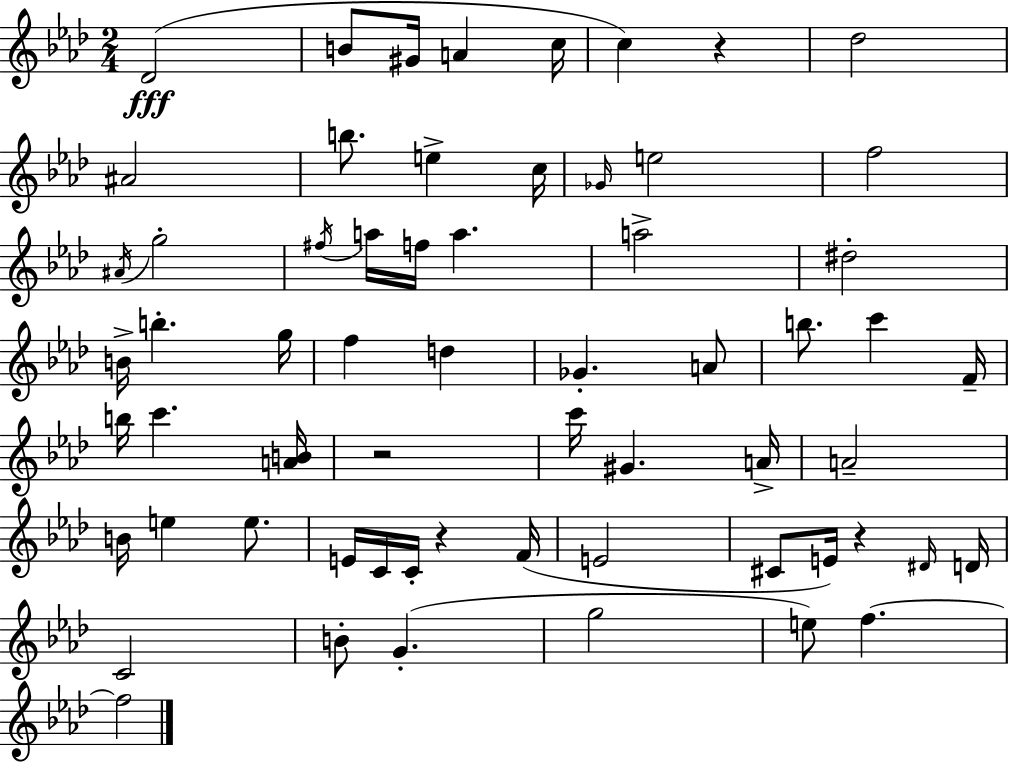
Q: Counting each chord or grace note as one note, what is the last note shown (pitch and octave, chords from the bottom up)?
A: F5